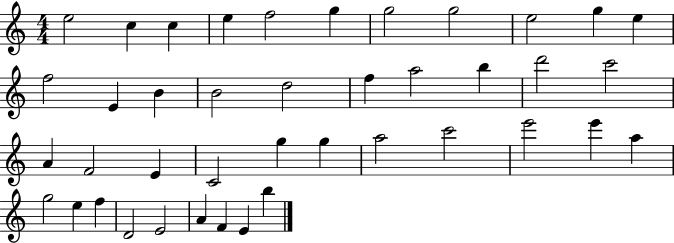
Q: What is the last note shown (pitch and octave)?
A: B5